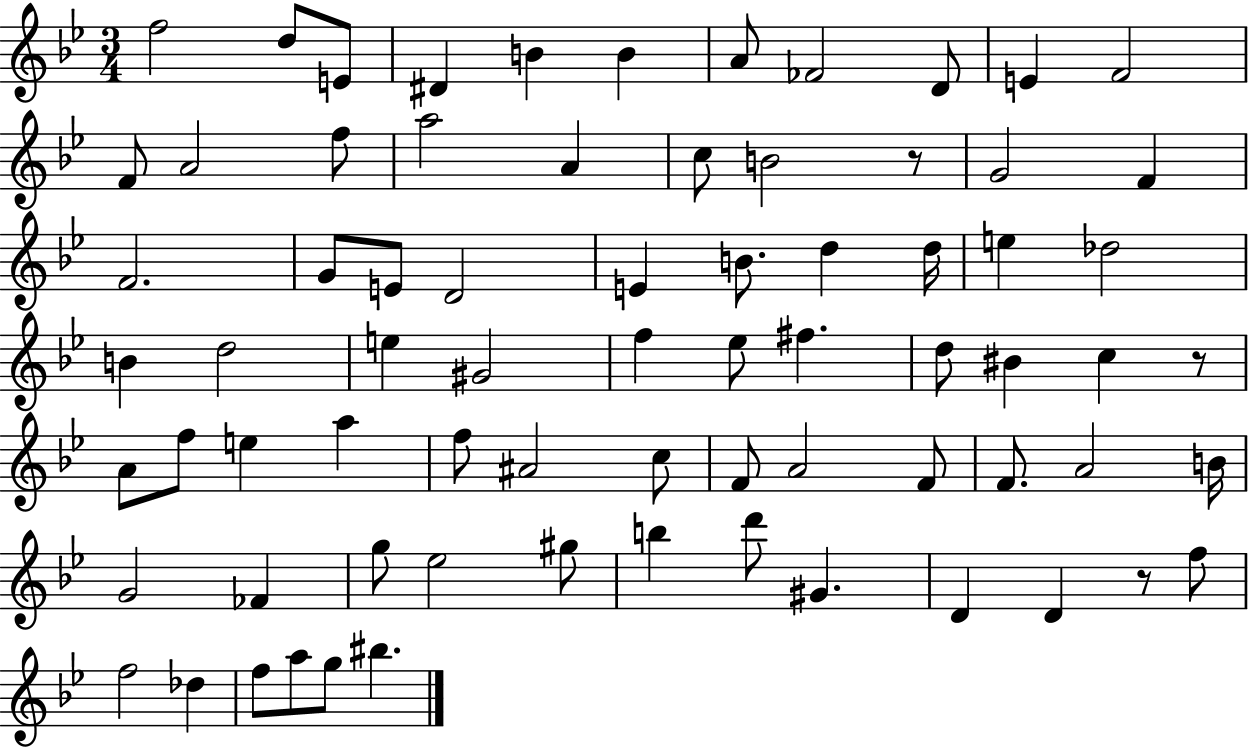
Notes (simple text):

F5/h D5/e E4/e D#4/q B4/q B4/q A4/e Fb4/h D4/e E4/q F4/h F4/e A4/h F5/e A5/h A4/q C5/e B4/h R/e G4/h F4/q F4/h. G4/e E4/e D4/h E4/q B4/e. D5/q D5/s E5/q Db5/h B4/q D5/h E5/q G#4/h F5/q Eb5/e F#5/q. D5/e B#4/q C5/q R/e A4/e F5/e E5/q A5/q F5/e A#4/h C5/e F4/e A4/h F4/e F4/e. A4/h B4/s G4/h Fb4/q G5/e Eb5/h G#5/e B5/q D6/e G#4/q. D4/q D4/q R/e F5/e F5/h Db5/q F5/e A5/e G5/e B#5/q.